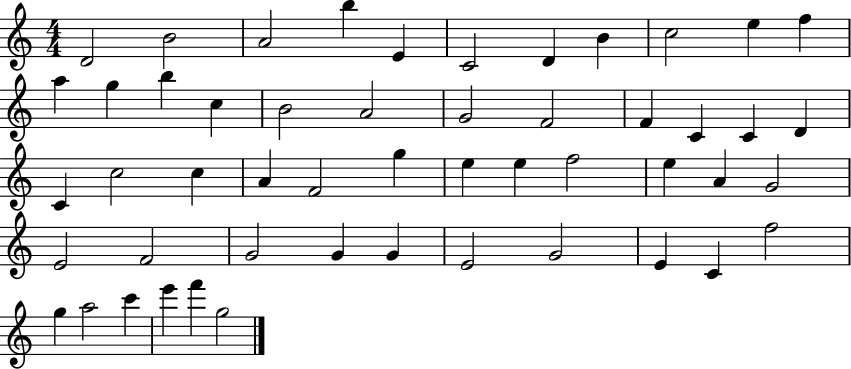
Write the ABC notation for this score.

X:1
T:
M:4/4
L:1/8
K:C
D4 B4 | A4 b2 E2 | C4 D2 B2 | c4 e2 f2 |
a2 g2 b2 c2 | B4 A4 | G4 F4 | F2 C2 C2 D2 |
C2 c4 c2 | A2 F4 g2 | e2 e2 f4 | e2 A2 G4 |
E4 F4 | G4 G2 G2 | E4 G4 | E2 C2 f4 |
g2 a4 c'2 | e'2 f'2 g4 |]